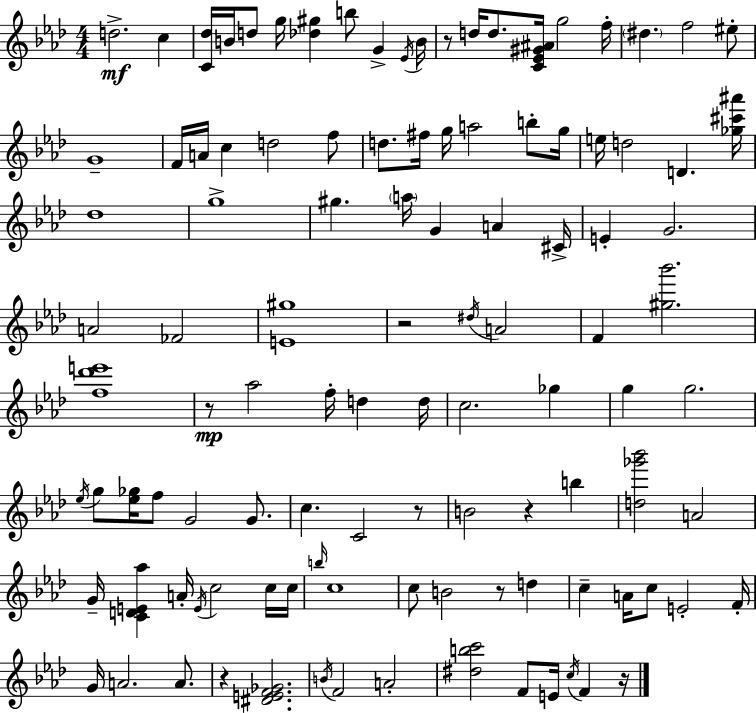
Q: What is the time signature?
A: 4/4